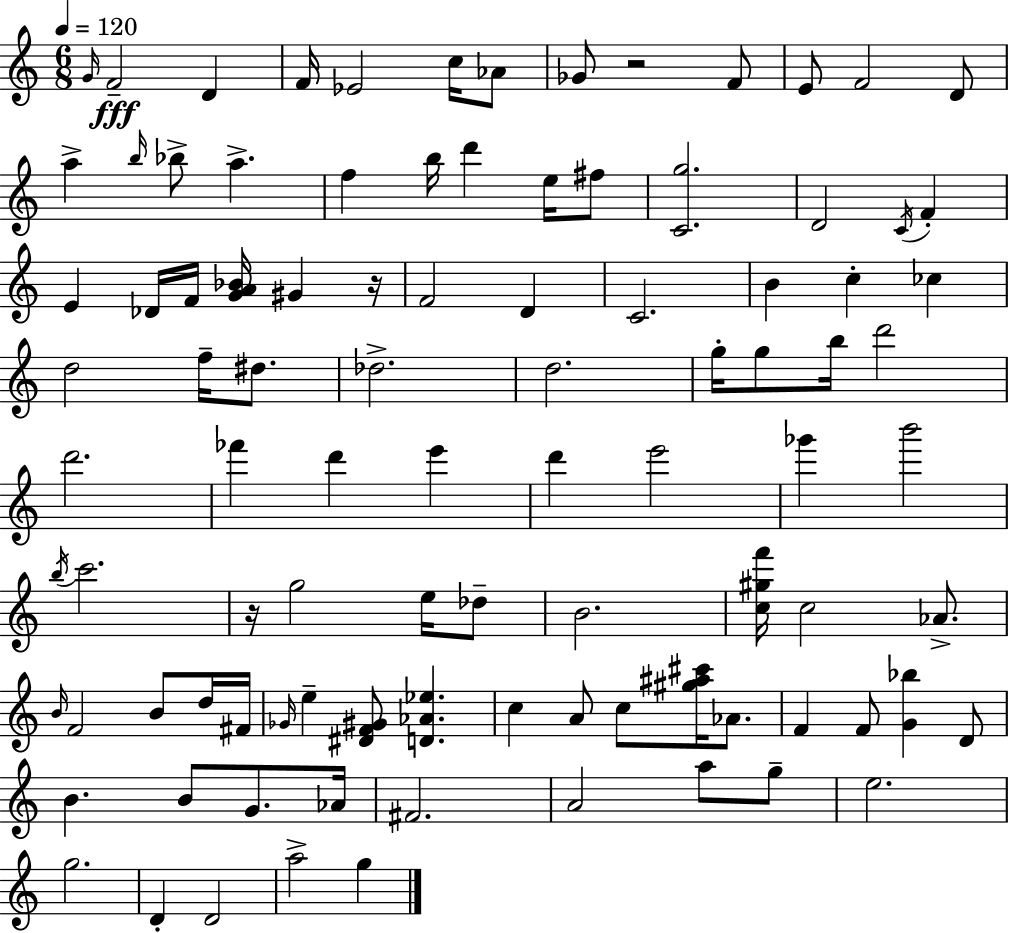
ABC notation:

X:1
T:
M:6/8
L:1/8
Q:1/4=120
K:C
{G/2} !fff!!tenuto!F4 D2 | F/2 _E4 c/2 _A | _G z4 F | E F4 D |
!accent!a2 {b/2} !accent!_b !accent!a3 | f2 b/2 d'2 e/2 ^f | [Cg]6 | D4 {/C/2} .F2 |
E2 _D/2 F/2 [GA_B]/2 ^G2 z/2 | F4 D2 | C6 | B2 .c2 _c2 |
d4 !tenuto!f/2 ^d3/2 | !accent!_d6 | d6 | .g/2 g b/2 d'4 |
d'6 | _f'2 d'2 e'2 | d'2 e'4 | _g'2 b'4 |
{/b/2} c'6 | z/2 g4 e/2 !tenuto!_d | B6 | [c^gf']/2 c4 !accent!_A3/2 |
{B/2} F4 B d/2 ^F/2 | {_G/2} !tenuto!e2 [^DF^G] [=D_A_e]3 | c2 A c [^g^a^c']/2 _A3/2 | F2 F [G_b]2 D |
B3 B G3/2 _A/2 | ^F6 | A4 a !tenuto!g | e6 |
g6 | .D2 D4 | !accent!a4 g2 |]